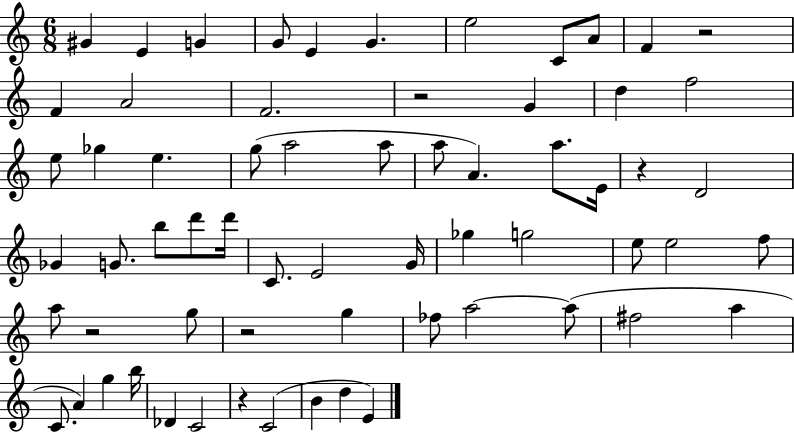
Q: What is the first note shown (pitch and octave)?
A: G#4